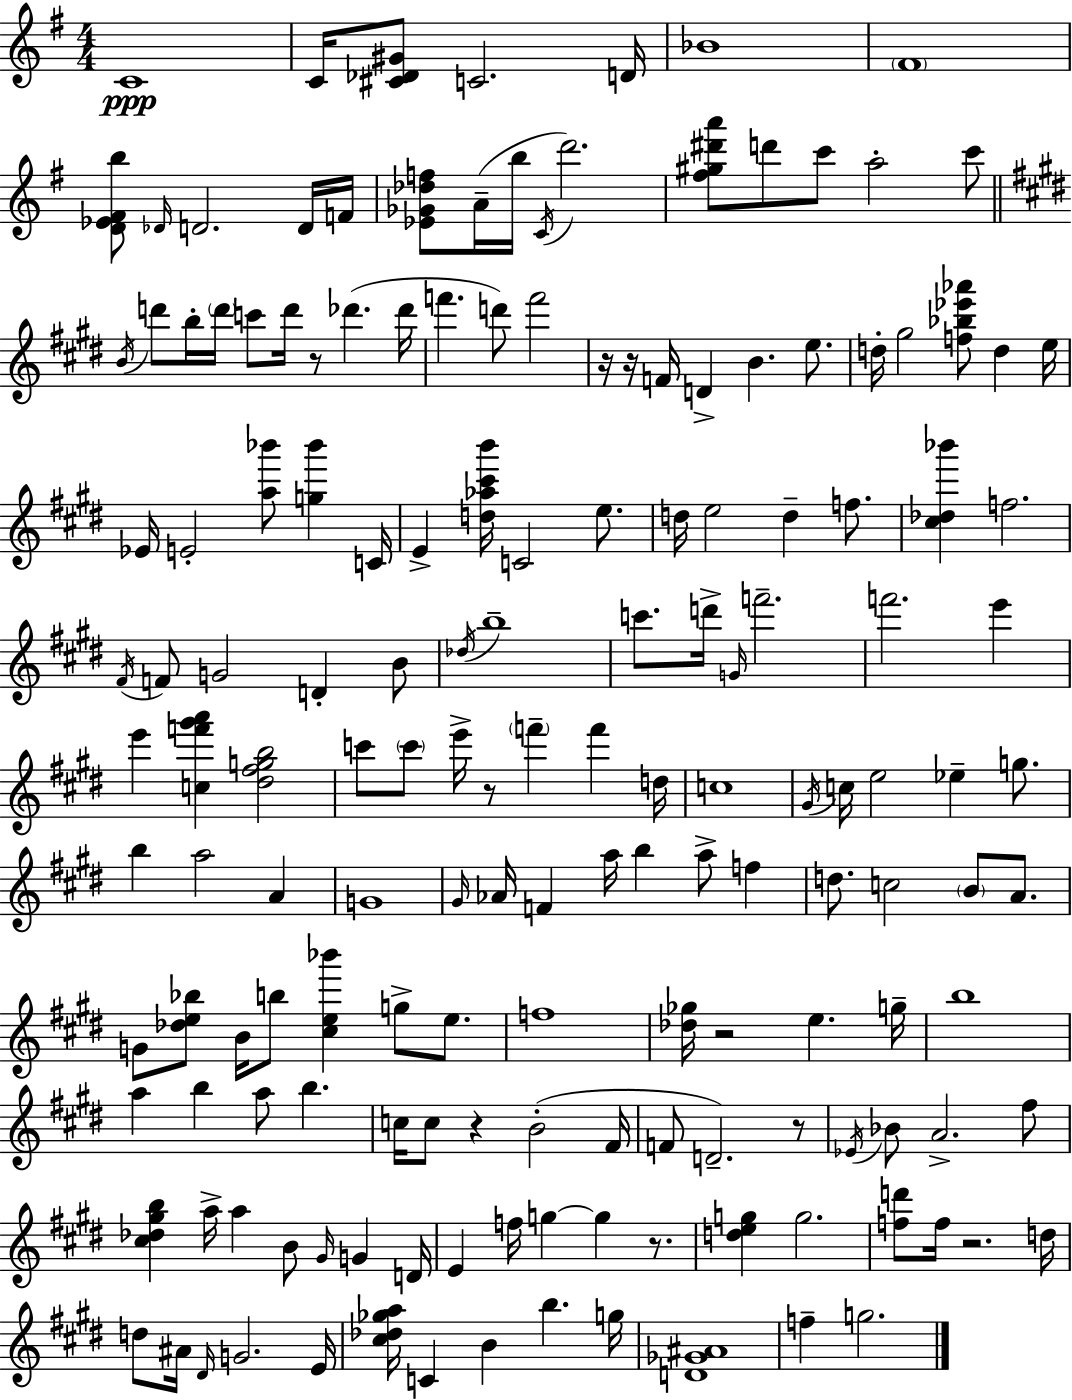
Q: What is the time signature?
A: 4/4